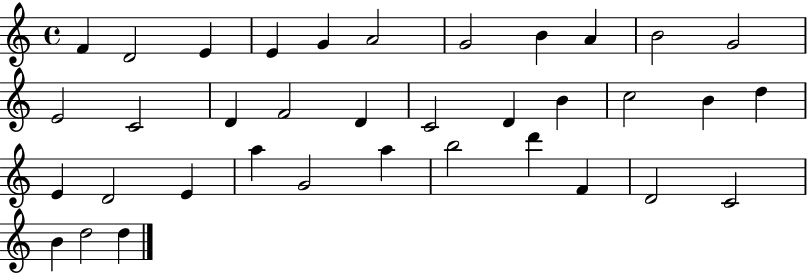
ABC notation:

X:1
T:
M:C
L:1/8
K:C
F2 D4 E2 | E2 G2 A4 | G4 B2 A2 | B4 G4 |
E4 C4 | D2 F4 D2 | C4 D2 B2 | c4 B2 d2 |
E2 D4 E2 | a2 G4 a2 | b4 d'2 F2 | D4 C4 |
B2 d4 d2 |]